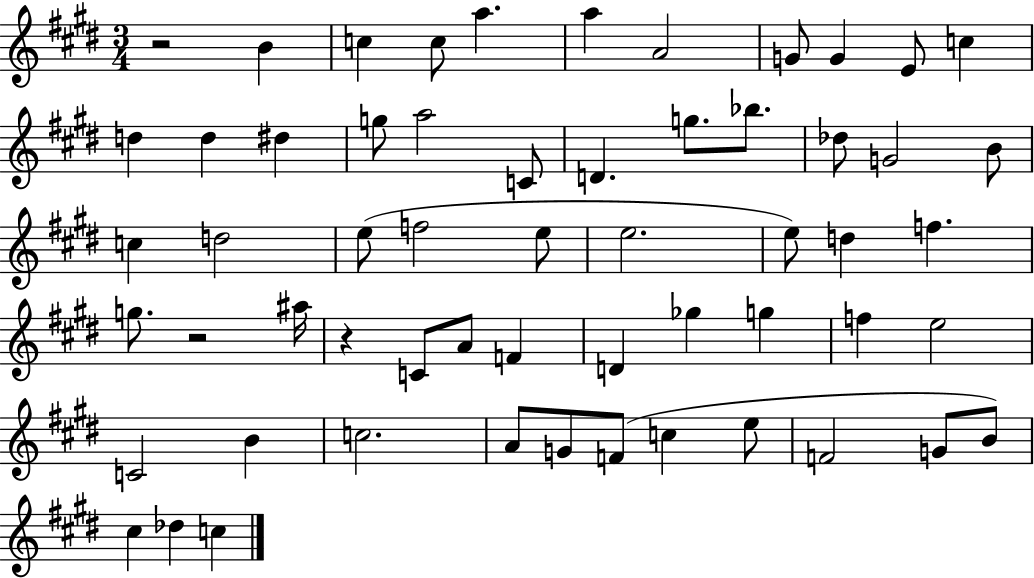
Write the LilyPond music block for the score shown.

{
  \clef treble
  \numericTimeSignature
  \time 3/4
  \key e \major
  r2 b'4 | c''4 c''8 a''4. | a''4 a'2 | g'8 g'4 e'8 c''4 | \break d''4 d''4 dis''4 | g''8 a''2 c'8 | d'4. g''8. bes''8. | des''8 g'2 b'8 | \break c''4 d''2 | e''8( f''2 e''8 | e''2. | e''8) d''4 f''4. | \break g''8. r2 ais''16 | r4 c'8 a'8 f'4 | d'4 ges''4 g''4 | f''4 e''2 | \break c'2 b'4 | c''2. | a'8 g'8 f'8( c''4 e''8 | f'2 g'8 b'8) | \break cis''4 des''4 c''4 | \bar "|."
}